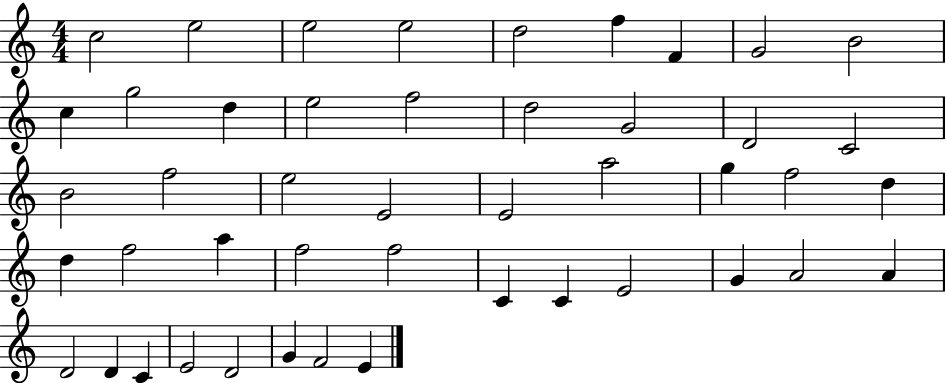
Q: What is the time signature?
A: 4/4